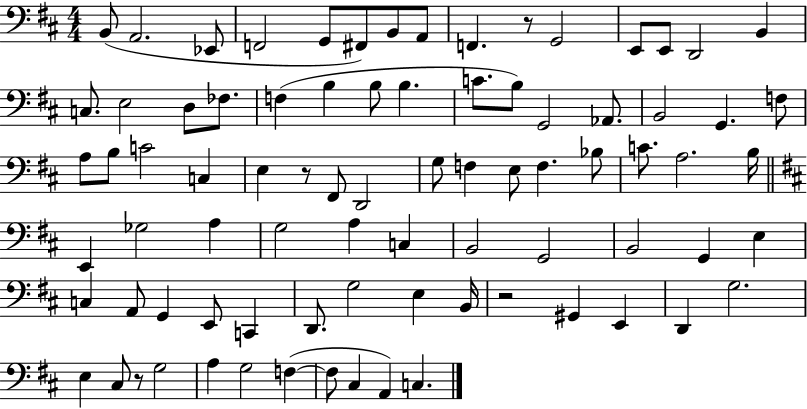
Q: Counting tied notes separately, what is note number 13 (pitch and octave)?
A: D2